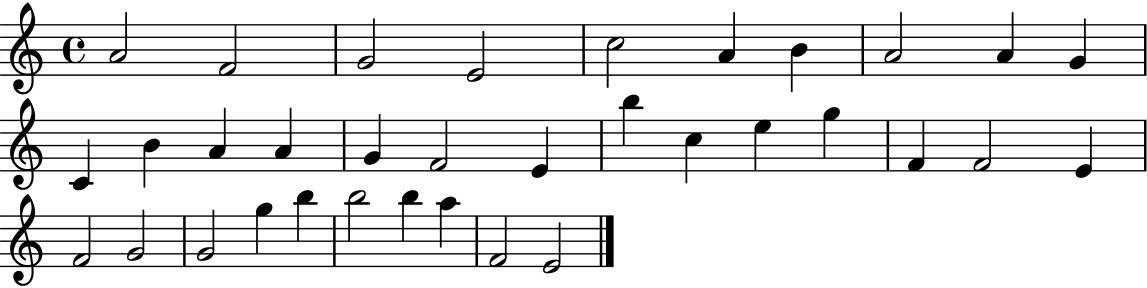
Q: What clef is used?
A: treble